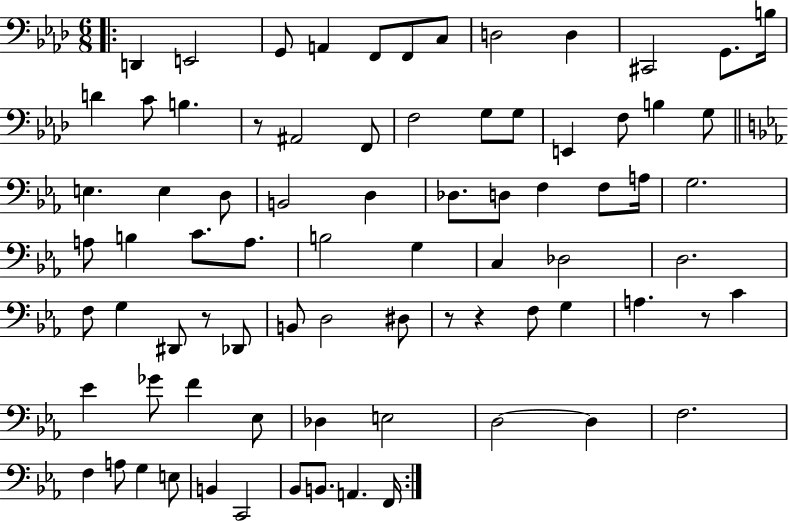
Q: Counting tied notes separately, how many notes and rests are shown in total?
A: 79